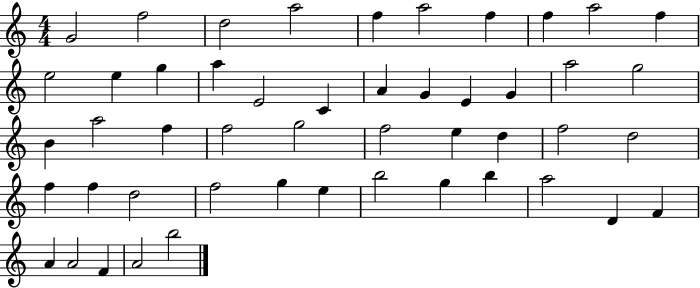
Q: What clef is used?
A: treble